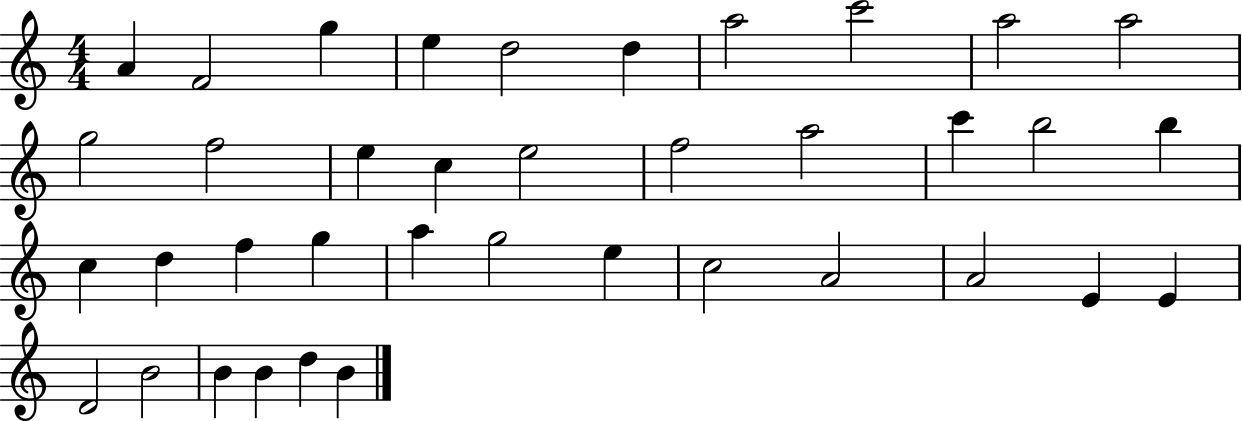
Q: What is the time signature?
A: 4/4